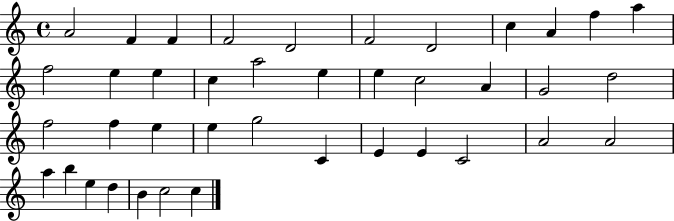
{
  \clef treble
  \time 4/4
  \defaultTimeSignature
  \key c \major
  a'2 f'4 f'4 | f'2 d'2 | f'2 d'2 | c''4 a'4 f''4 a''4 | \break f''2 e''4 e''4 | c''4 a''2 e''4 | e''4 c''2 a'4 | g'2 d''2 | \break f''2 f''4 e''4 | e''4 g''2 c'4 | e'4 e'4 c'2 | a'2 a'2 | \break a''4 b''4 e''4 d''4 | b'4 c''2 c''4 | \bar "|."
}